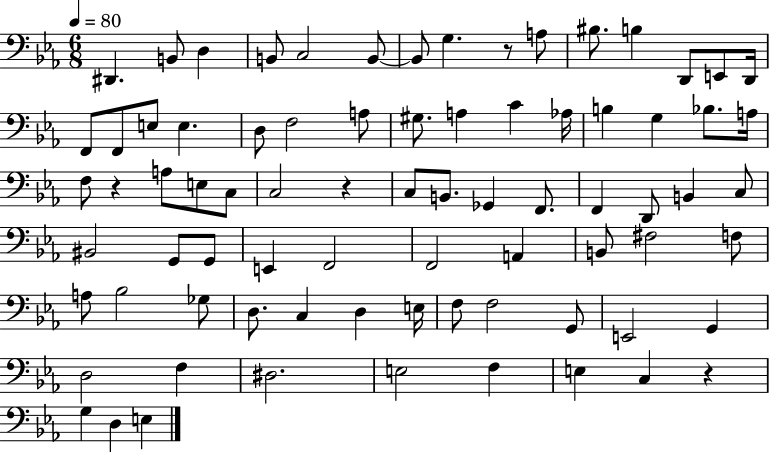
D#2/q. B2/e D3/q B2/e C3/h B2/e B2/e G3/q. R/e A3/e B#3/e. B3/q D2/e E2/e D2/s F2/e F2/e E3/e E3/q. D3/e F3/h A3/e G#3/e. A3/q C4/q Ab3/s B3/q G3/q Bb3/e. A3/s F3/e R/q A3/e E3/e C3/e C3/h R/q C3/e B2/e. Gb2/q F2/e. F2/q D2/e B2/q C3/e B#2/h G2/e G2/e E2/q F2/h F2/h A2/q B2/e F#3/h F3/e A3/e Bb3/h Gb3/e D3/e. C3/q D3/q E3/s F3/e F3/h G2/e E2/h G2/q D3/h F3/q D#3/h. E3/h F3/q E3/q C3/q R/q G3/q D3/q E3/q